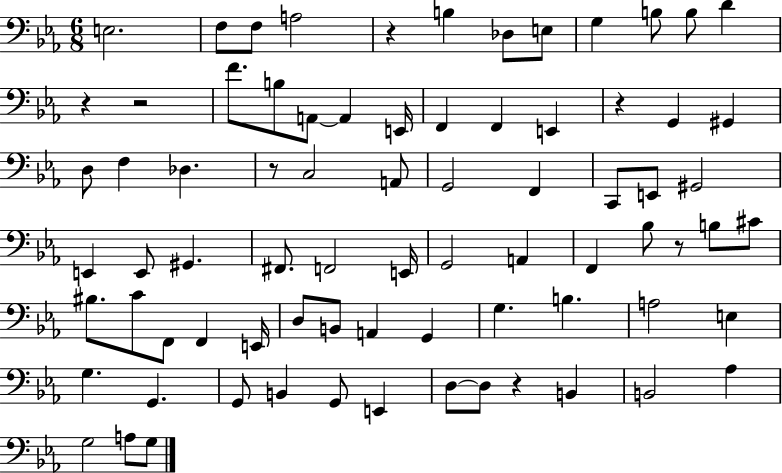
E3/h. F3/e F3/e A3/h R/q B3/q Db3/e E3/e G3/q B3/e B3/e D4/q R/q R/h F4/e. B3/e A2/e A2/q E2/s F2/q F2/q E2/q R/q G2/q G#2/q D3/e F3/q Db3/q. R/e C3/h A2/e G2/h F2/q C2/e E2/e G#2/h E2/q E2/e G#2/q. F#2/e. F2/h E2/s G2/h A2/q F2/q Bb3/e R/e B3/e C#4/e B#3/e. C4/e F2/e F2/q E2/s D3/e B2/e A2/q G2/q G3/q. B3/q. A3/h E3/q G3/q. G2/q. G2/e B2/q G2/e E2/q D3/e D3/e R/q B2/q B2/h Ab3/q G3/h A3/e G3/e